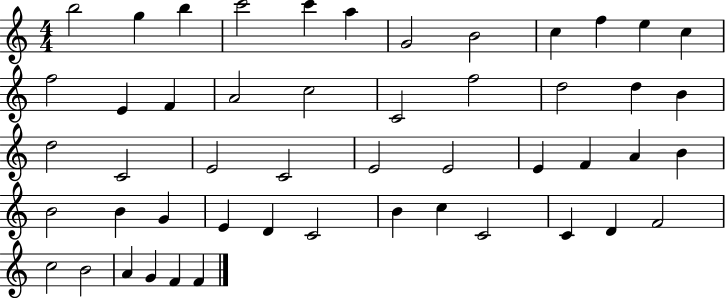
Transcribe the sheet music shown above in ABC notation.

X:1
T:
M:4/4
L:1/8
K:C
b4 g2 b2 | c'4 c'2 a2 | G4 B4 | c2 f2 e2 c2 |
f4 E2 F2 | A4 c4 | C4 f4 | d4 d2 B2 |
d4 C4 | E4 C4 | E4 E4 | E2 F2 A2 B2 |
B4 B2 G2 | E2 D2 C4 | B2 c2 C4 | C2 D2 F4 |
c4 B4 | A2 G2 F2 F2 |]